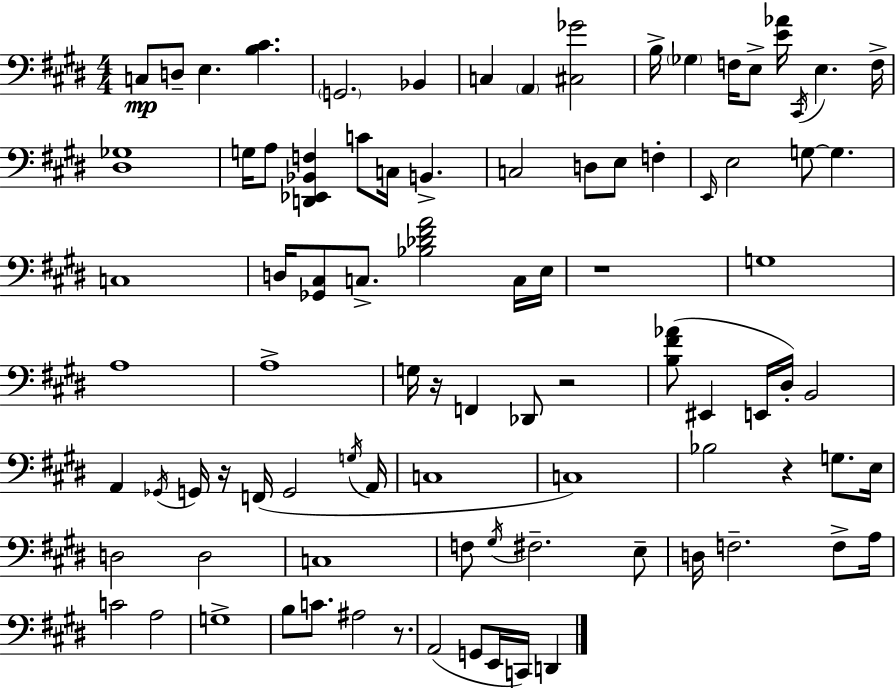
C3/e D3/e E3/q. [B3,C#4]/q. G2/h. Bb2/q C3/q A2/q [C#3,Gb4]/h B3/s Gb3/q F3/s E3/e [E4,Ab4]/s {C#2/s} E3/q. F3/s [D#3,Gb3]/w G3/s A3/e [D2,Eb2,Bb2,F3]/q C4/e C3/s B2/q. C3/h D3/e E3/e F3/q {E2/s} E3/h G3/e G3/q. C3/w D3/s [Gb2,C#3]/e C3/e. [Bb3,Db4,F#4,A4]/h C3/s E3/s R/w G3/w A3/w A3/w G3/s R/s F2/q Db2/e R/h [B3,F#4,Ab4]/e E#2/q E2/s D#3/s B2/h A2/q {Gb2/s} G2/s R/s F2/s G2/h {G3/s} A2/s C3/w C3/w Bb3/h R/q G3/e. E3/s D3/h D3/h C3/w F3/e {G#3/s} F#3/h. E3/e D3/s F3/h. F3/e A3/s C4/h A3/h G3/w B3/e C4/e. A#3/h R/e. A2/h G2/e E2/s C2/s D2/q